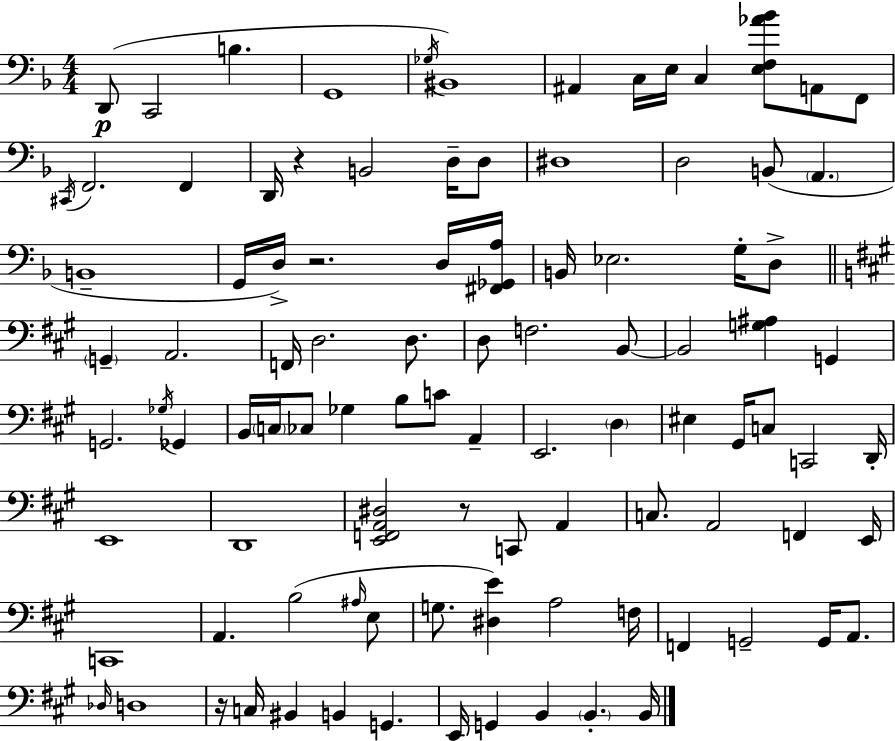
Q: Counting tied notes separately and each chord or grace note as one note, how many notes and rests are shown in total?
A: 98